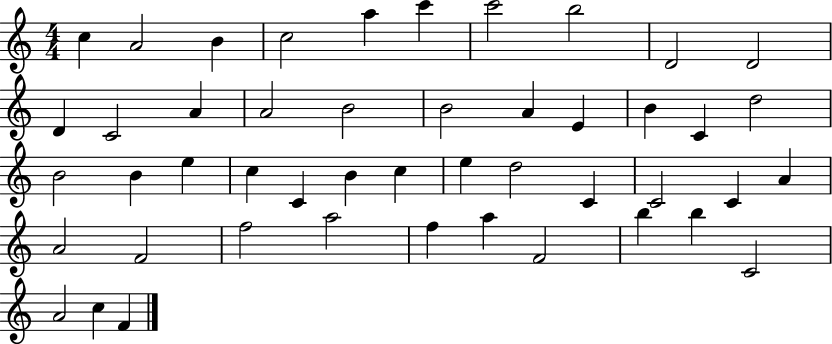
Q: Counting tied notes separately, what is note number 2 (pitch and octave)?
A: A4